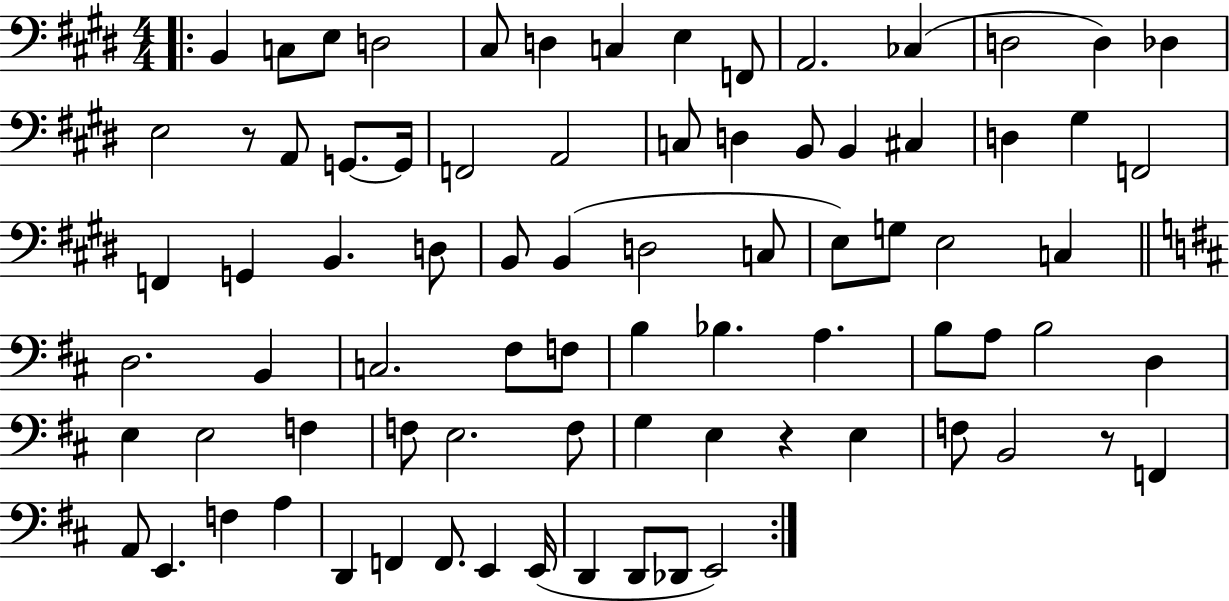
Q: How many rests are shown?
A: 3